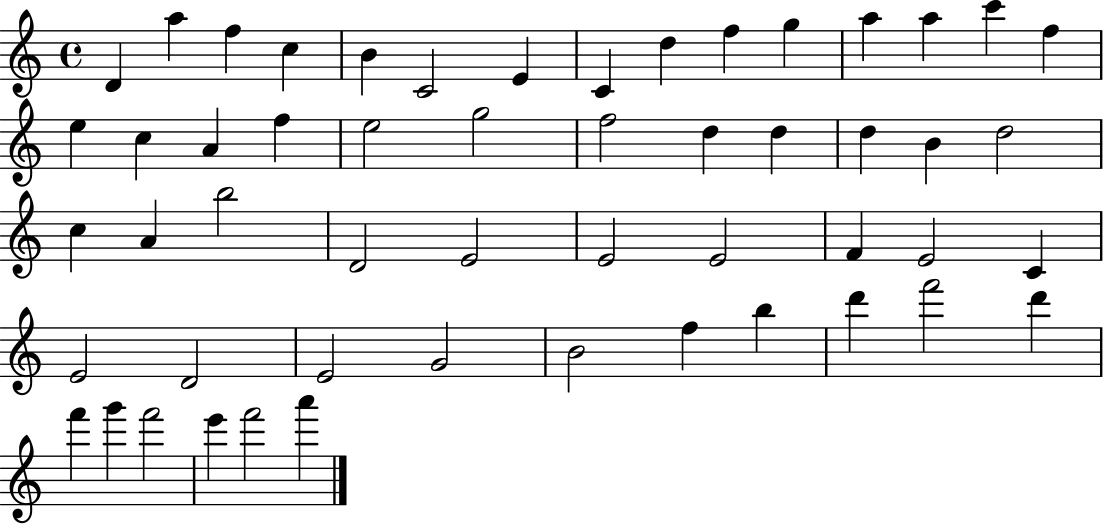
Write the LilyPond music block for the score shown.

{
  \clef treble
  \time 4/4
  \defaultTimeSignature
  \key c \major
  d'4 a''4 f''4 c''4 | b'4 c'2 e'4 | c'4 d''4 f''4 g''4 | a''4 a''4 c'''4 f''4 | \break e''4 c''4 a'4 f''4 | e''2 g''2 | f''2 d''4 d''4 | d''4 b'4 d''2 | \break c''4 a'4 b''2 | d'2 e'2 | e'2 e'2 | f'4 e'2 c'4 | \break e'2 d'2 | e'2 g'2 | b'2 f''4 b''4 | d'''4 f'''2 d'''4 | \break f'''4 g'''4 f'''2 | e'''4 f'''2 a'''4 | \bar "|."
}